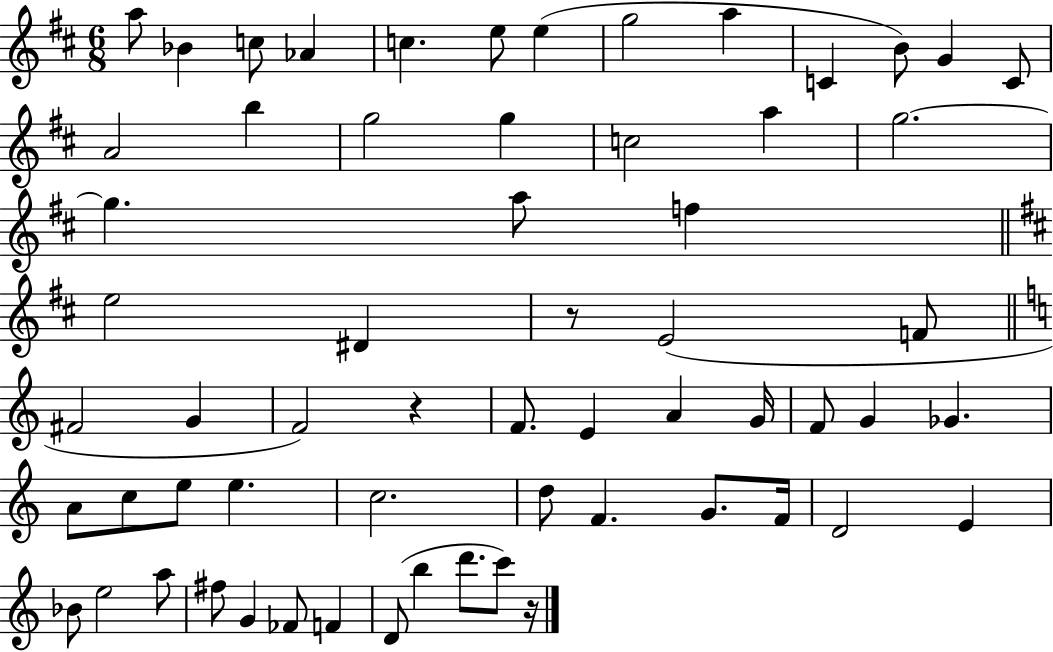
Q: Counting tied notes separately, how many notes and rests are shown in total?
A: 62